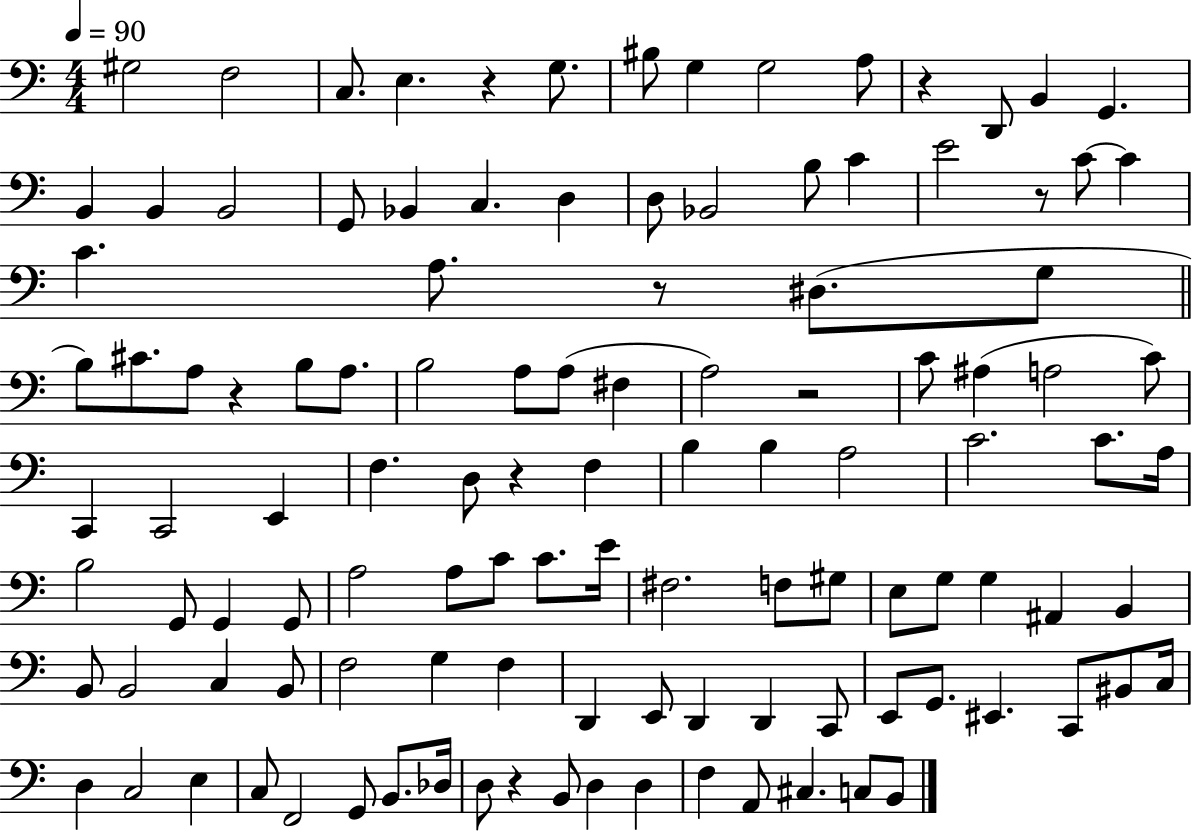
X:1
T:
M:4/4
L:1/8
Q:1/4=90
K:C clef=bass
^G,4 F,4 | C,3/2 E,3 z2 G,3/2 | ^B, G,2 G,4 A, | z2 D,, B,,2 G,,3 |
B,,2 B,,2 B,,4 | G,, _B,,2 C,3 D,2 | D, _B,,4 =B, C2 | E4 z C- C2 |
C3 A,3/2 z (^D,3/2 G, ||
K:Am clef=bass
B,) ^C3/2 A, z2 B, A,3/2 | B,4 A, (A, ^F,2 | A,4) z4 | C (^A,2 =A,4 C) |
C,,2 C,,4 E,,2 | F,3 D, z2 F,2 | B,2 B,2 A,4 | C6 C3/2 A,/2 |
B,4 G,, G,,2 G,, | A,4 A, C C3/2 E/2 | ^F,6 =F, ^G, | E, G, G,2 ^A,,2 B,,2 |
B,, B,,4 C,2 B,, | F,4 G,2 F,2 | D,,2 E,, D,,2 D,,2 C,, | E,, G,,3/2 ^E,,3 C,, ^B,, C,/2 |
D,2 C,4 E,2 | C, F,,4 G,, B,,3/2 _D,/2 | D, z2 B,, D,2 D,2 | F,2 A,, ^C,3 =C, B,, |]